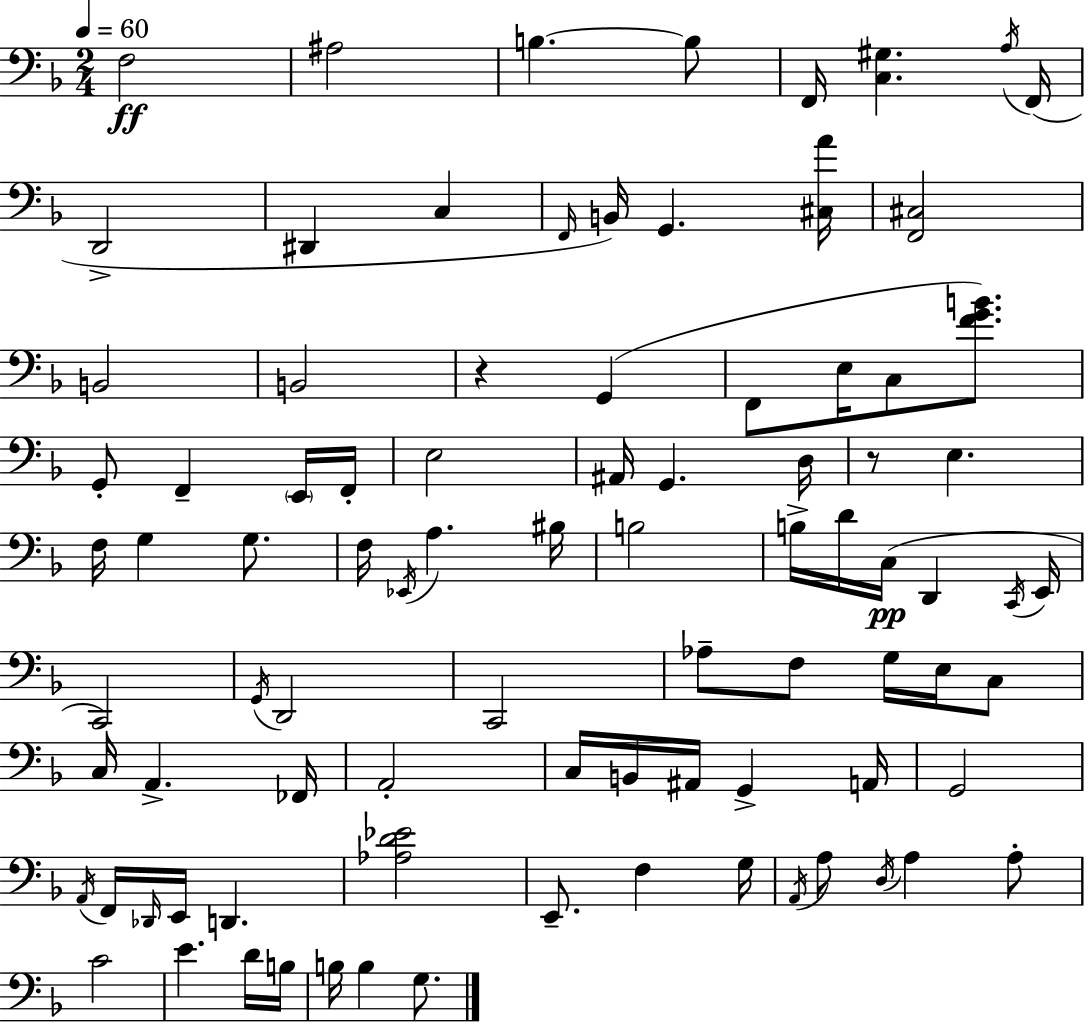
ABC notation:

X:1
T:
M:2/4
L:1/8
Q:1/4=60
K:Dm clef=bass
!ff!F,4 | ^A,4 | =B,3- =B, | F,,/2 [C,^G,]3 {/A,/2} (F,,/2 |
!accent!D,,4 | ^D,,2 C,2 | {F,,/2} =B,,/2) G,,3 [^C,A]/2 | [F,,^C,]4 |
=B,,4 | =B,,4 | z2 (G,,2 | F,, E,/2 C, [FG=B]3/2) |
.G,, !tenuto!F,,2 E,,/2 .F,,/2 | E,4 | ^A,,/2 G,,3 D,/2 | z E,3 |
F,/2 G,2 G,3/2 | F,/2 {/_E,,/2} A,3 ^B,/2 | =B,4 | !accent!=B,/2 D/2 (!pp!C,/2 D,,2 {/C,,/2} E,,/2 |
C,,4) | {/G,,/2} D,,4 | C,,4 | !tenuto!_A, F, G,/2 E,/2 C, |
C,/2 !accent!A,,3 _F,,/2 | .A,,4 | C,/2 =B,,/2 ^A,,/2 !accent!G,,2 =A,,/2 | G,,4 |
{/A,,/2} F,,/2 {_D,,/2} E,,/2 =D,,3 | [_A,D_E]4 | !tenuto!E,,3/2 F,2 G,/2 | {/A,,/2} A, {/D,/2} A,2 .A, |
C4 | E3 D/2 =B,/2 | =B,/2 =B,2 G,3/2 |]